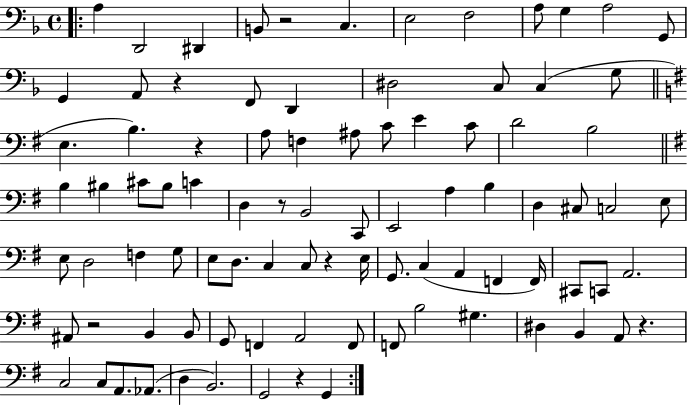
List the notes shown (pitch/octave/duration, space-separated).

A3/q D2/h D#2/q B2/e R/h C3/q. E3/h F3/h A3/e G3/q A3/h G2/e G2/q A2/e R/q F2/e D2/q D#3/h C3/e C3/q G3/e E3/q. B3/q. R/q A3/e F3/q A#3/e C4/e E4/q C4/e D4/h B3/h B3/q B#3/q C#4/e B#3/e C4/q D3/q R/e B2/h C2/e E2/h A3/q B3/q D3/q C#3/e C3/h E3/e E3/e D3/h F3/q G3/e E3/e D3/e. C3/q C3/e R/q E3/s G2/e. C3/q A2/q F2/q F2/s C#2/e C2/e A2/h. A#2/e R/h B2/q B2/e G2/e F2/q A2/h F2/e F2/e B3/h G#3/q. D#3/q B2/q A2/e R/q. C3/h C3/e A2/e. Ab2/e. D3/q B2/h. G2/h R/q G2/q